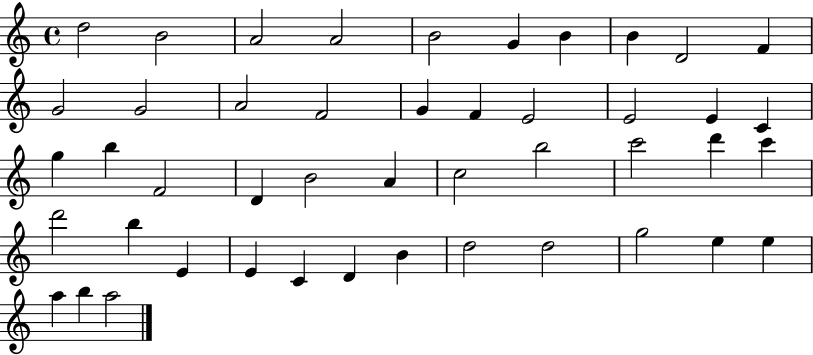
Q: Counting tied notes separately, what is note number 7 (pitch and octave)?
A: B4